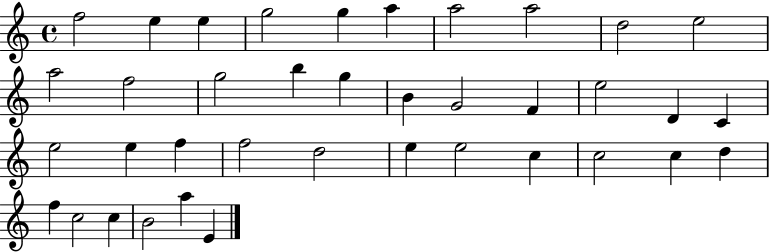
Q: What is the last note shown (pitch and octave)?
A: E4